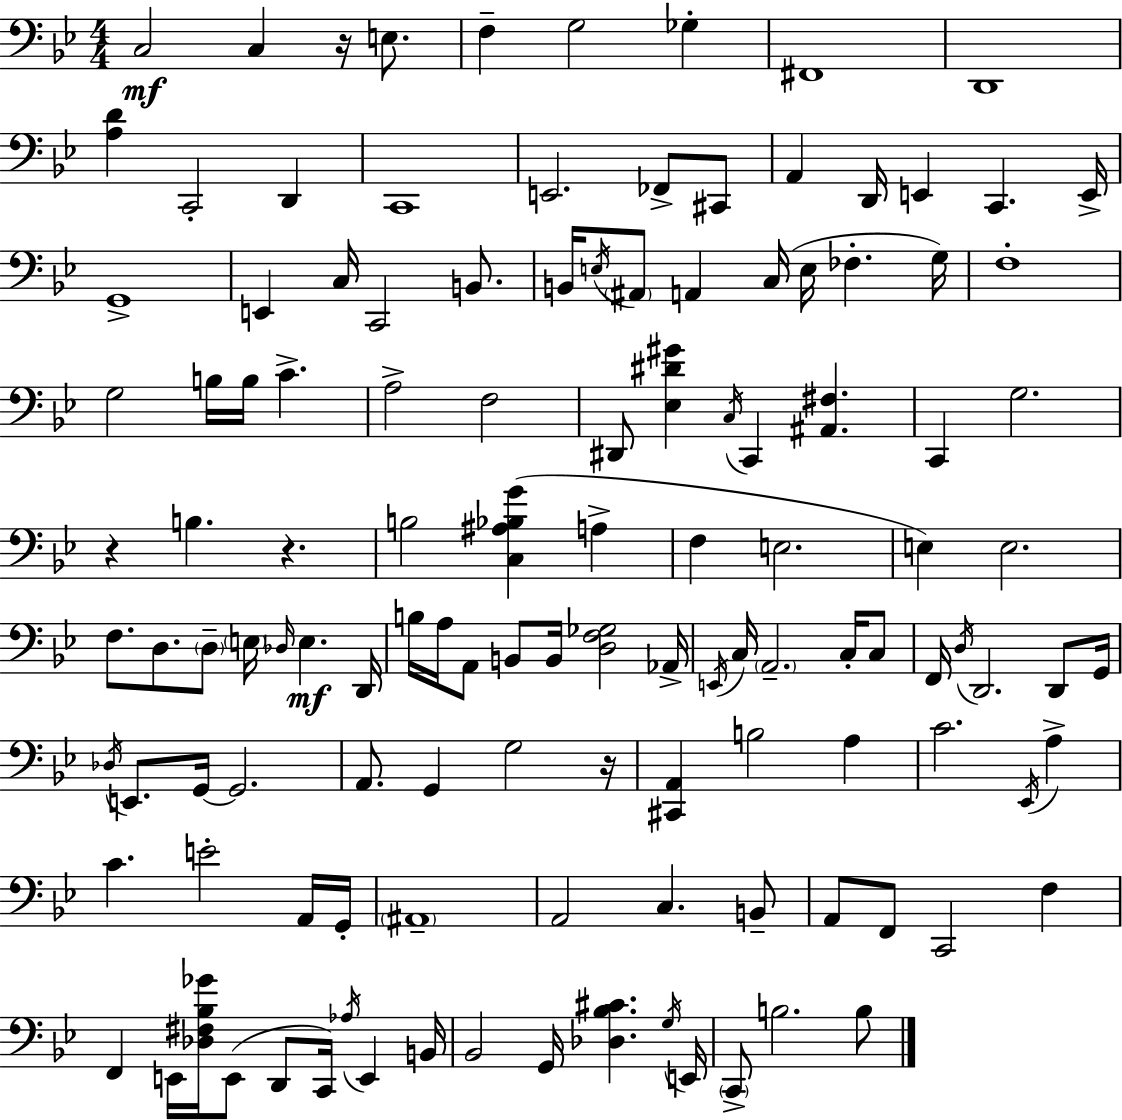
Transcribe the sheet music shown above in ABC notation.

X:1
T:
M:4/4
L:1/8
K:Gm clef=bass
!mf!C,4 C,2 z/2 =E,3/2 | !tenuto!F,2 G,4 ._G,2 | ^F,,8 | D,,8 |
[A,D]2 .C,,4 D,,2 | C,,8 | =E,,6 !accent!_F,, ^C,, | A,,2 D,,/2 =E,,2 C,,3 !accent!=E,,/2 |
!accent!G,,8 | =E,,2 C,/2 C,,4 =B,,3/2 | =B,,/2 {/=E,/2} ^A,, =A,,2 (C,/2 =E,/2 ._F,3 G,/2) | .F,8 |
G,4 =B,/2 =B,/2 !accent!C3 | !accent!A,4 F,4 | ^D,, [E,^D^G]2 {/C,/2} C,,2 [^A,,^F,]3 | C,,2 G,6 |
z2 =B,3 z3 | =B,4 ([C,^A,_B,G]2 !accent!=A,2 | F,2 =E,6 | =E,2) =E,6 |
F,3/2 D,3/2 !tenuto!D, =E,/2 {_D,/2} !mf!=E,3 =D,,/2 | =B,/2 A,/2 A,, =B,, =B,,/2 [D,F,_G,]4 !accent!_A,,/2 | {/=E,,/2} C,/2 !tenuto!A,,6 .C,/2 C, | F,,/2 {/D,/2} D,,6 D,, G,,/2 |
{/_D,/2} =E,,3/2 G,,/2- G,,6 | A,,3/2 G,,2 G,4 z/2 | [^C,,A,,]2 =B,4 A,2 | C6 {/E,,/2} !accent!A,2 |
C3 .=E4 A,,/2 .G,,/2 | !tenuto!^A,,8 | A,,4 C,3 !tenuto!=B,, | A,, F,, C,,4 F,2 |
F,,2 =E,,/2 [_D,^F,B,_G]/2 (=E,, =D,, C,,/2) {/_A,/2} =E,,2 =B,,/2 | B,,4 G,,/2 [_D,B,^C]3 {/G,/2} =E,,/2 | !accent!C,, =B,6 =B, |]